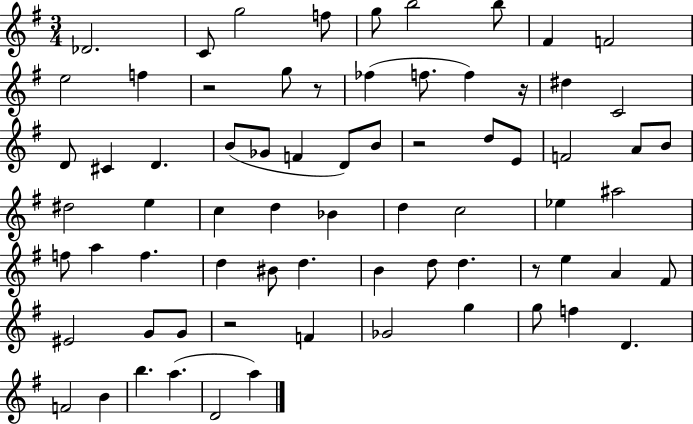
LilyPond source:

{
  \clef treble
  \numericTimeSignature
  \time 3/4
  \key g \major
  des'2. | c'8 g''2 f''8 | g''8 b''2 b''8 | fis'4 f'2 | \break e''2 f''4 | r2 g''8 r8 | fes''4( f''8. f''4) r16 | dis''4 c'2 | \break d'8 cis'4 d'4. | b'8( ges'8 f'4 d'8) b'8 | r2 d''8 e'8 | f'2 a'8 b'8 | \break dis''2 e''4 | c''4 d''4 bes'4 | d''4 c''2 | ees''4 ais''2 | \break f''8 a''4 f''4. | d''4 bis'8 d''4. | b'4 d''8 d''4. | r8 e''4 a'4 fis'8 | \break eis'2 g'8 g'8 | r2 f'4 | ges'2 g''4 | g''8 f''4 d'4. | \break f'2 b'4 | b''4. a''4.( | d'2 a''4) | \bar "|."
}